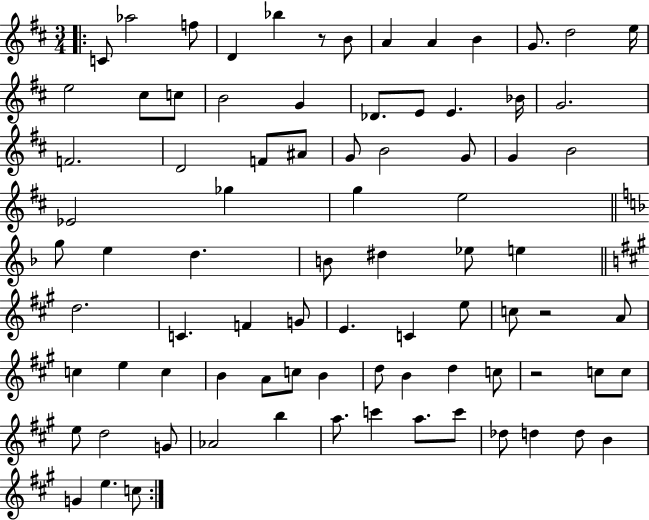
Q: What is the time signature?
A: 3/4